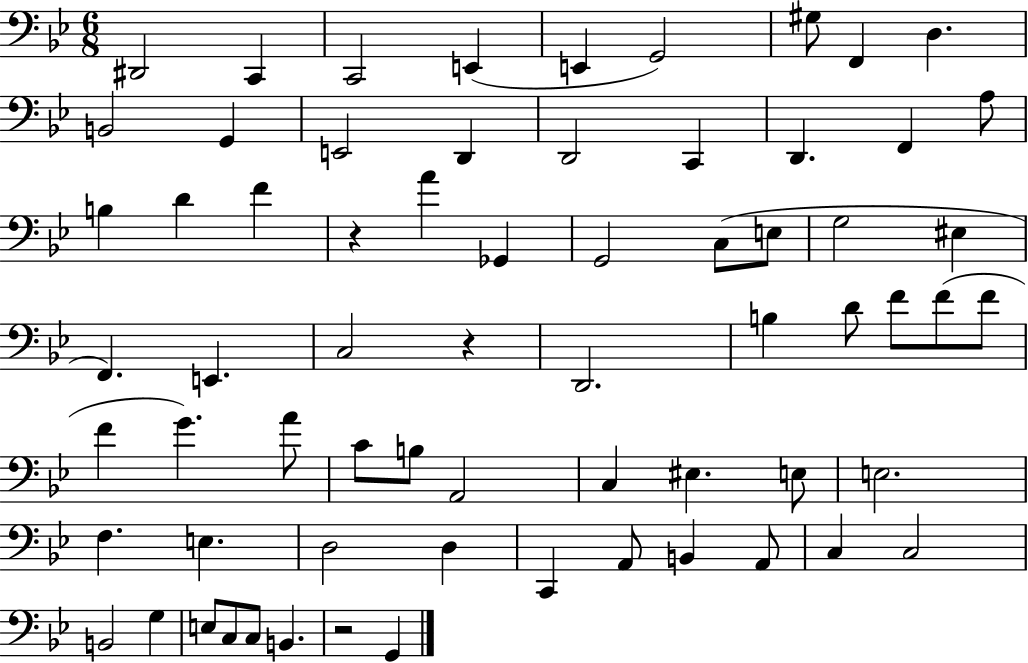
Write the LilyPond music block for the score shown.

{
  \clef bass
  \numericTimeSignature
  \time 6/8
  \key bes \major
  dis,2 c,4 | c,2 e,4( | e,4 g,2) | gis8 f,4 d4. | \break b,2 g,4 | e,2 d,4 | d,2 c,4 | d,4. f,4 a8 | \break b4 d'4 f'4 | r4 a'4 ges,4 | g,2 c8( e8 | g2 eis4 | \break f,4.) e,4. | c2 r4 | d,2. | b4 d'8 f'8 f'8( f'8 | \break f'4 g'4.) a'8 | c'8 b8 a,2 | c4 eis4. e8 | e2. | \break f4. e4. | d2 d4 | c,4 a,8 b,4 a,8 | c4 c2 | \break b,2 g4 | e8 c8 c8 b,4. | r2 g,4 | \bar "|."
}